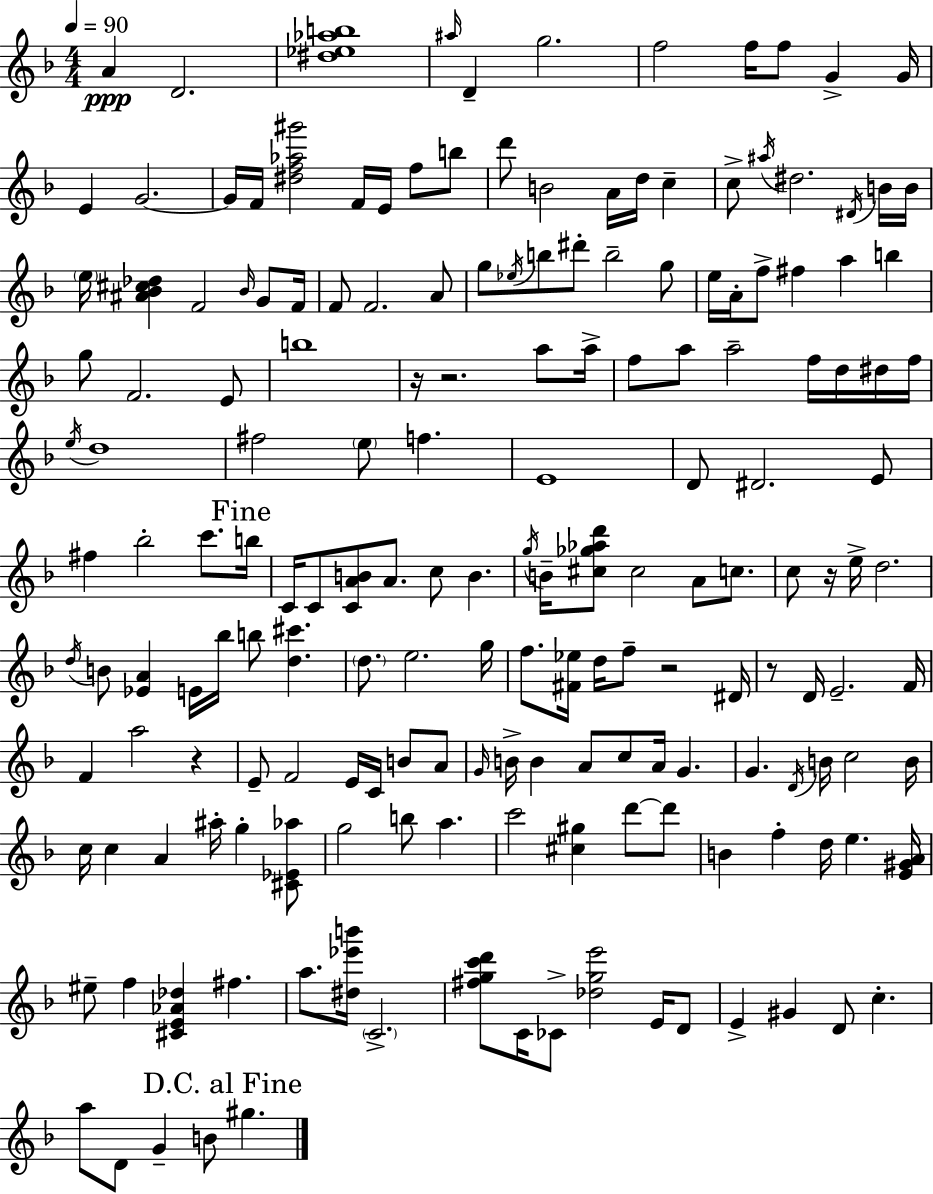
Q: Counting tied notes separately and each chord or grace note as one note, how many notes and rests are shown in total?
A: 177